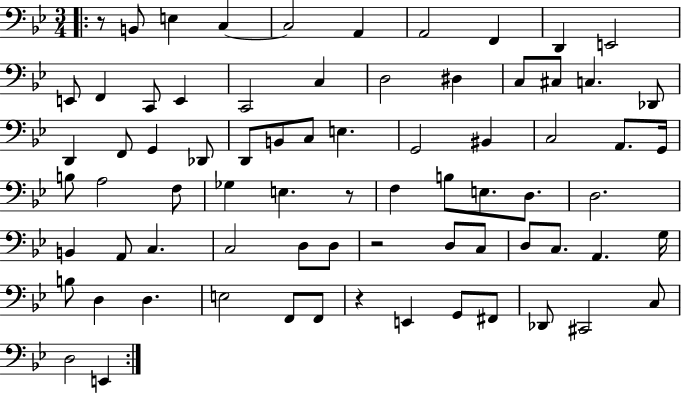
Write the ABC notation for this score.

X:1
T:
M:3/4
L:1/8
K:Bb clef=bass
|: z =B,, =E,2 C,2- | C,4 A,,2 | A,,4 F,,2 | D,,2 =E,,4 |
=E,, F,,2 C,, =E,,2 | C,,4 C,2 | D,4 ^D,2 | C, ^C, =C,3 _D,, |
D,,2 F,, G,,2 _D,, | D,, =B,, C, =E,3 | G,,4 ^B,,2 | C,4 A,,3/2 G,,/2 |
=B, A,4 F, | _G,2 =E,3 z | F,2 =B, =E,3/2 D,3/2 | D,6 |
=B,,2 A,, C,3 | C,4 D, D, | z4 D, C, | D, C,3/2 A,,3 G,/2 |
=B, D,2 D,3 | =E,4 F,, F,, | z2 =E,,2 G,, ^F,, | _D,, ^C,,4 =C, |
D,4 =E,,2 :|